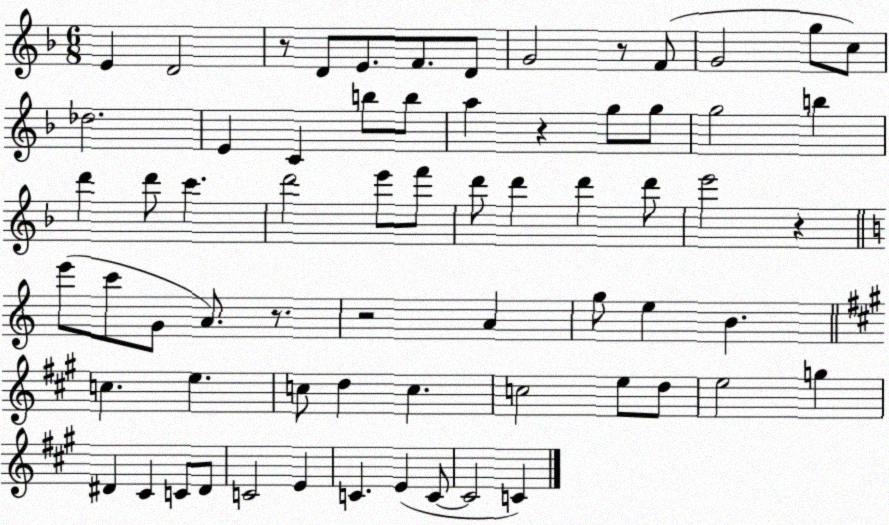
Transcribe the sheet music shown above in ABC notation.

X:1
T:
M:6/8
L:1/8
K:F
E2 D4 | z D E3/2 F3/2 D | G4 z (F | G4 g c) |
_d6 | E2 C2 =b =b | a2 z2 g g | g4 =b2 |
d'2 d' c'3 | d'4 e' f' | d' d'2 d'2 d' | e'4 z2 ||
K:Am
(e' c' G A3/2) z3/2 | z4 A2 | g e2 B3 ||
K:A
=c3 e3 | =c d2 =c3 | =c4 e d | e4 =g2 |
^D2 C2 =C ^D | =C4 E2 | =C3 (E2 =C- | =C4 =C2) |]